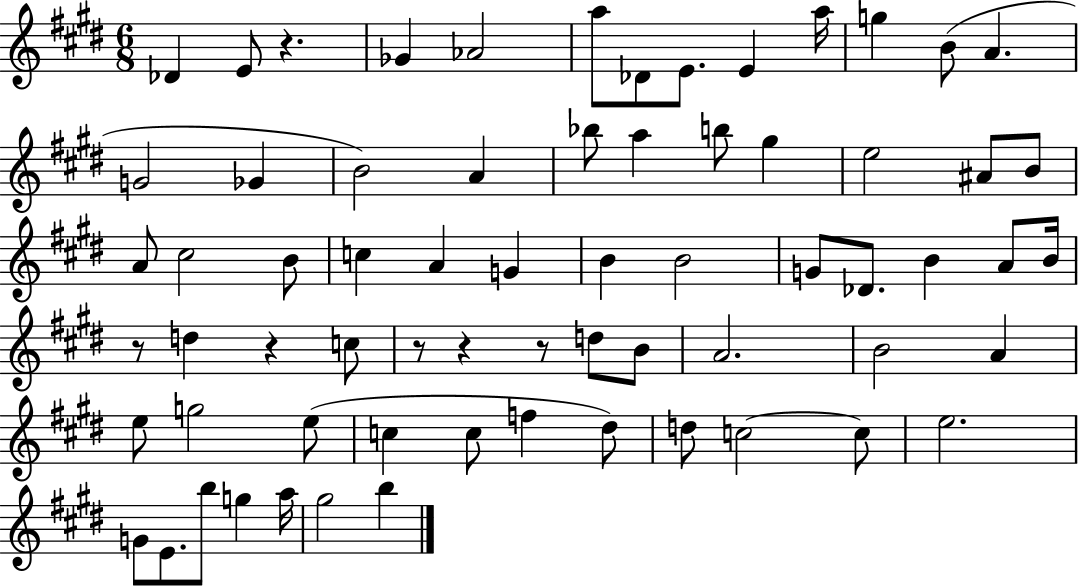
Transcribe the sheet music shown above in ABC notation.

X:1
T:
M:6/8
L:1/8
K:E
_D2 E z3 | _G2 _A4 | a _D E3/2 E2 a/2 | =g2 (B A3 |
=G4 _G2 | B4) A2 | _b a2 =b g2 | e4 ^A B |
A c4 B | =c2 A2 =G2 | B2 B4 | =G _D3/2 B2 A B/2 |
z =d2 z2 =c | z z2 z =d B | A6 | B4 A2 |
e =g4 (e | =c2 =c =f2 d) | =d =c4- =c | e6 |
=G E3/2 b =g2 a/2 | g4 b2 |]